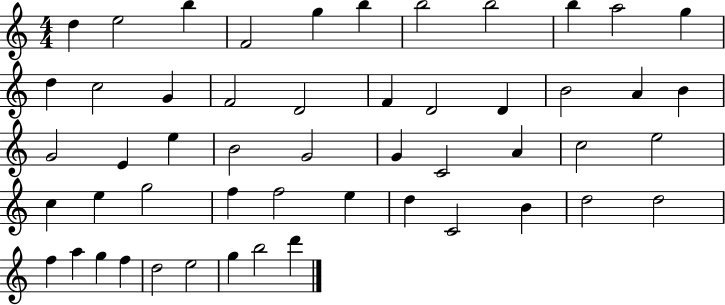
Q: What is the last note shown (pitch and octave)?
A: D6